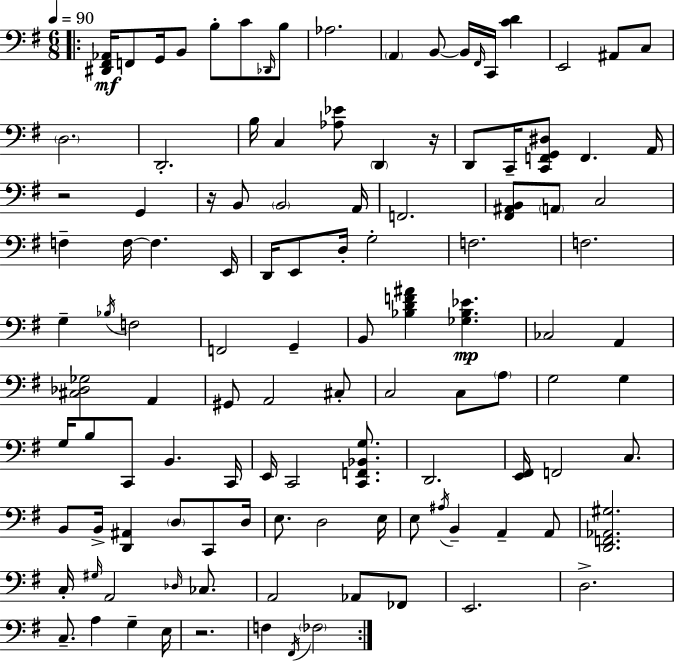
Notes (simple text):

[D#2,F#2,Ab2]/s F2/e G2/s B2/e B3/e C4/e {Db2/s} B3/e Ab3/h. A2/q B2/e B2/s {F#2/s} C2/s [C4,D4]/q E2/h A#2/e C3/e D3/h. D2/h. B3/s C3/q [Ab3,Eb4]/e D2/q R/s D2/e C2/s [C2,F2,G2,D#3]/e F2/q. A2/s R/h G2/q R/s B2/e B2/h A2/s F2/h. [F#2,A#2,B2]/e A2/e C3/h F3/q F3/s F3/q. E2/s D2/s E2/e D3/s G3/h F3/h. F3/h. G3/q {Bb3/s} F3/h F2/h G2/q B2/e [Bb3,D4,F4,A#4]/q [Gb3,Bb3,Eb4]/q. Cb3/h A2/q [C#3,Db3,Gb3]/h A2/q G#2/e A2/h C#3/e C3/h C3/e A3/e G3/h G3/q G3/s B3/e C2/e B2/q. C2/s E2/s C2/h [C2,F2,Bb2,G3]/e. D2/h. [E2,F#2]/s F2/h C3/e. B2/e B2/s [D2,A#2]/q D3/e C2/e D3/s E3/e. D3/h E3/s E3/e {A#3/s} B2/q A2/q A2/e [D2,F2,Ab2,G#3]/h. C3/s {G#3/s} A2/h {Db3/s} Cb3/e. A2/h Ab2/e Fb2/e E2/h. D3/h. C3/e. A3/q G3/q E3/s R/h. F3/q {F#2/s} Fb3/h